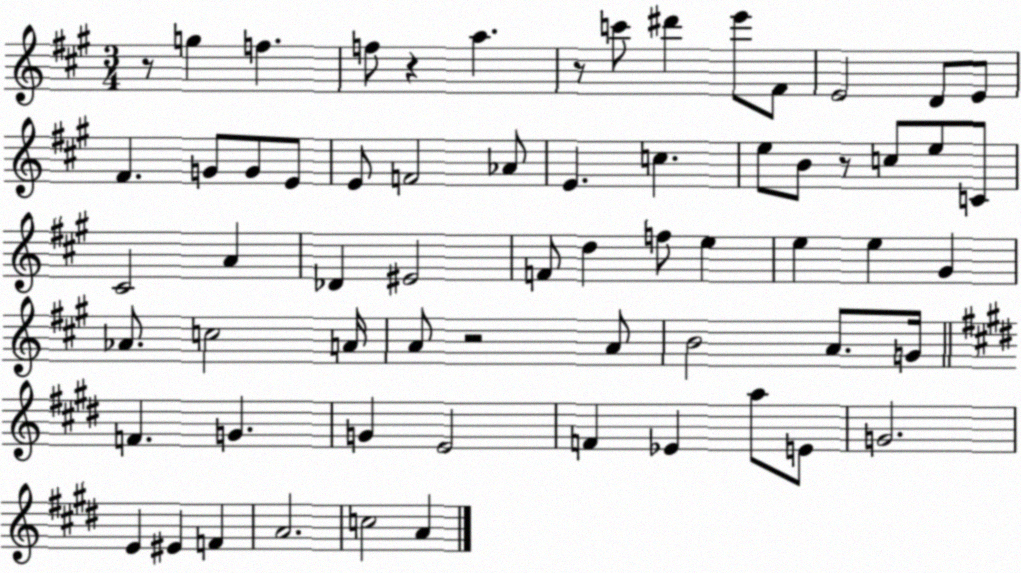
X:1
T:
M:3/4
L:1/8
K:A
z =g2 =f3 | =f z2 a3 | z =c' ^d'2 e' F | E4 D E |
F3 =G =G E | E =F4 _A | E3 =c3 | e B z =c e =C |
C4 A2 | _D2 ^E4 | =F d2 =f e2 | e2 e2 G2 |
_A3/2 =c4 =A/2 | A z4 A | B4 A3/2 =G/2 ||
K:E
=F3 =G3 | =G2 E4 | =F2 _E2 a =E | =G6 |
E2 ^E2 =F2 | A6 | =c4 A2 |]